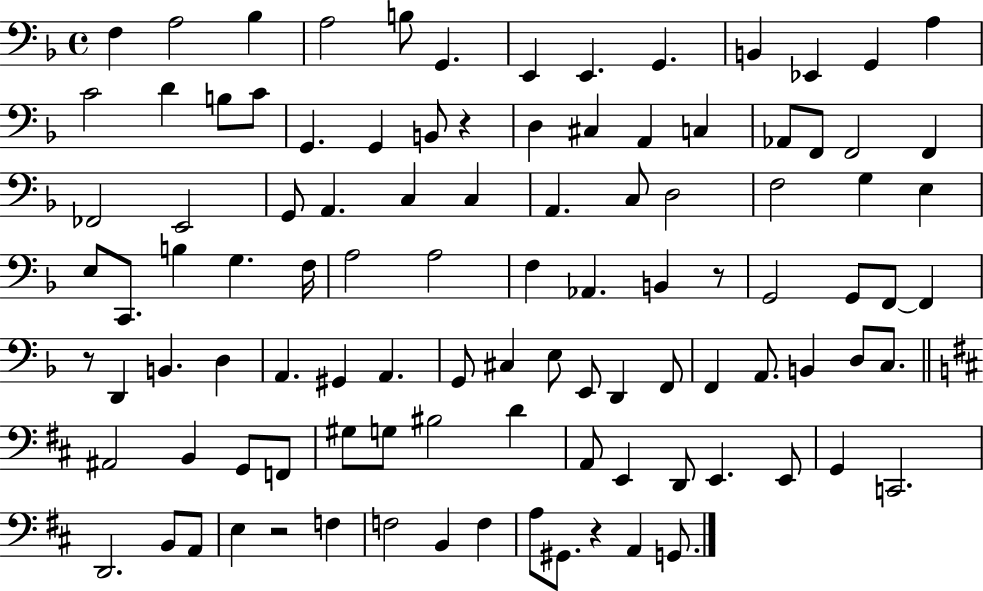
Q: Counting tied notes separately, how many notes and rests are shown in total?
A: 103